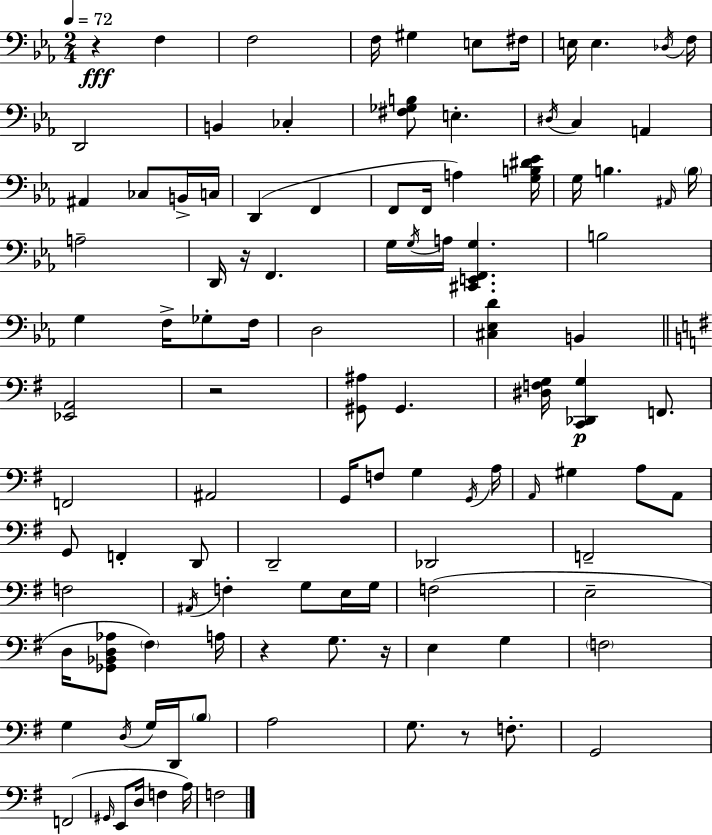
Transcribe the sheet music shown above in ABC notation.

X:1
T:
M:2/4
L:1/8
Q:1/4=72
K:Eb clef=bass
!fff!z2 F,2 | F,4 | F,/2 ^G,2 =E, ^F,/2 | =E,/2 =E,3 {/_D,/2} F,/2 |
D,,4 | =B,,2 ._C,2 | [^F,_G,=B,] .=E,3 | {/^D,/2} C,2 =A,,2 |
^A,,2 _C, !accent!=B,,/2 =C,/2 | (D,,2 F,,2 | F,, F,,/2 =A,2) [G,=B,^DE]/2 | G,/2 =B,3 {^A,,/2} =B,/2 |
!tenuto!=A,4 | D,,/2 z/2 F,,3 | G,/2 {/G,/2} =A,/2 [^C,,=E,,F,,G,]3 | =B,4 |
G,2 !accent!F,/2 ._G, F,/2 | D,4 | [^C,E,D]2 =B,,2 ||
K:Em clef=bass
[_E,,A,,]4 | z4 | [^G,,^A,] ^G,,3 | [^D,=F,G,]/2 !p![C,,_D,,G,]2 =F,,3/2 |
=F,,4 | ^A,,4 | G,,/2 =F, G,2 {/G,,/2} A,/2 | {A,,/2} ^G,2 A, A,, |
G,, .=F,,2 D,, | !tenuto!D,,4 | _D,,4 | !tenuto!=F,,4 |
=F,4 | {/^A,,/2} .=F,2 G, E,/2 G,/2 | (=F,4 | !tenuto!E,4 |
D,/2 [_G,,_B,,D,_A,] F,2) =A,/2 | z2 G,3/2 z/2 | E,2 G,2 | =F,4 |
G,2 {/D,/2} G,/2 D,,/2 B, | A,4 | G,3/2 z .=F,3/2 | G,,4 |
(=F,,4 | {^G,,/2} E,, D,/2 =F,2 A,/2) | =F,4 |]